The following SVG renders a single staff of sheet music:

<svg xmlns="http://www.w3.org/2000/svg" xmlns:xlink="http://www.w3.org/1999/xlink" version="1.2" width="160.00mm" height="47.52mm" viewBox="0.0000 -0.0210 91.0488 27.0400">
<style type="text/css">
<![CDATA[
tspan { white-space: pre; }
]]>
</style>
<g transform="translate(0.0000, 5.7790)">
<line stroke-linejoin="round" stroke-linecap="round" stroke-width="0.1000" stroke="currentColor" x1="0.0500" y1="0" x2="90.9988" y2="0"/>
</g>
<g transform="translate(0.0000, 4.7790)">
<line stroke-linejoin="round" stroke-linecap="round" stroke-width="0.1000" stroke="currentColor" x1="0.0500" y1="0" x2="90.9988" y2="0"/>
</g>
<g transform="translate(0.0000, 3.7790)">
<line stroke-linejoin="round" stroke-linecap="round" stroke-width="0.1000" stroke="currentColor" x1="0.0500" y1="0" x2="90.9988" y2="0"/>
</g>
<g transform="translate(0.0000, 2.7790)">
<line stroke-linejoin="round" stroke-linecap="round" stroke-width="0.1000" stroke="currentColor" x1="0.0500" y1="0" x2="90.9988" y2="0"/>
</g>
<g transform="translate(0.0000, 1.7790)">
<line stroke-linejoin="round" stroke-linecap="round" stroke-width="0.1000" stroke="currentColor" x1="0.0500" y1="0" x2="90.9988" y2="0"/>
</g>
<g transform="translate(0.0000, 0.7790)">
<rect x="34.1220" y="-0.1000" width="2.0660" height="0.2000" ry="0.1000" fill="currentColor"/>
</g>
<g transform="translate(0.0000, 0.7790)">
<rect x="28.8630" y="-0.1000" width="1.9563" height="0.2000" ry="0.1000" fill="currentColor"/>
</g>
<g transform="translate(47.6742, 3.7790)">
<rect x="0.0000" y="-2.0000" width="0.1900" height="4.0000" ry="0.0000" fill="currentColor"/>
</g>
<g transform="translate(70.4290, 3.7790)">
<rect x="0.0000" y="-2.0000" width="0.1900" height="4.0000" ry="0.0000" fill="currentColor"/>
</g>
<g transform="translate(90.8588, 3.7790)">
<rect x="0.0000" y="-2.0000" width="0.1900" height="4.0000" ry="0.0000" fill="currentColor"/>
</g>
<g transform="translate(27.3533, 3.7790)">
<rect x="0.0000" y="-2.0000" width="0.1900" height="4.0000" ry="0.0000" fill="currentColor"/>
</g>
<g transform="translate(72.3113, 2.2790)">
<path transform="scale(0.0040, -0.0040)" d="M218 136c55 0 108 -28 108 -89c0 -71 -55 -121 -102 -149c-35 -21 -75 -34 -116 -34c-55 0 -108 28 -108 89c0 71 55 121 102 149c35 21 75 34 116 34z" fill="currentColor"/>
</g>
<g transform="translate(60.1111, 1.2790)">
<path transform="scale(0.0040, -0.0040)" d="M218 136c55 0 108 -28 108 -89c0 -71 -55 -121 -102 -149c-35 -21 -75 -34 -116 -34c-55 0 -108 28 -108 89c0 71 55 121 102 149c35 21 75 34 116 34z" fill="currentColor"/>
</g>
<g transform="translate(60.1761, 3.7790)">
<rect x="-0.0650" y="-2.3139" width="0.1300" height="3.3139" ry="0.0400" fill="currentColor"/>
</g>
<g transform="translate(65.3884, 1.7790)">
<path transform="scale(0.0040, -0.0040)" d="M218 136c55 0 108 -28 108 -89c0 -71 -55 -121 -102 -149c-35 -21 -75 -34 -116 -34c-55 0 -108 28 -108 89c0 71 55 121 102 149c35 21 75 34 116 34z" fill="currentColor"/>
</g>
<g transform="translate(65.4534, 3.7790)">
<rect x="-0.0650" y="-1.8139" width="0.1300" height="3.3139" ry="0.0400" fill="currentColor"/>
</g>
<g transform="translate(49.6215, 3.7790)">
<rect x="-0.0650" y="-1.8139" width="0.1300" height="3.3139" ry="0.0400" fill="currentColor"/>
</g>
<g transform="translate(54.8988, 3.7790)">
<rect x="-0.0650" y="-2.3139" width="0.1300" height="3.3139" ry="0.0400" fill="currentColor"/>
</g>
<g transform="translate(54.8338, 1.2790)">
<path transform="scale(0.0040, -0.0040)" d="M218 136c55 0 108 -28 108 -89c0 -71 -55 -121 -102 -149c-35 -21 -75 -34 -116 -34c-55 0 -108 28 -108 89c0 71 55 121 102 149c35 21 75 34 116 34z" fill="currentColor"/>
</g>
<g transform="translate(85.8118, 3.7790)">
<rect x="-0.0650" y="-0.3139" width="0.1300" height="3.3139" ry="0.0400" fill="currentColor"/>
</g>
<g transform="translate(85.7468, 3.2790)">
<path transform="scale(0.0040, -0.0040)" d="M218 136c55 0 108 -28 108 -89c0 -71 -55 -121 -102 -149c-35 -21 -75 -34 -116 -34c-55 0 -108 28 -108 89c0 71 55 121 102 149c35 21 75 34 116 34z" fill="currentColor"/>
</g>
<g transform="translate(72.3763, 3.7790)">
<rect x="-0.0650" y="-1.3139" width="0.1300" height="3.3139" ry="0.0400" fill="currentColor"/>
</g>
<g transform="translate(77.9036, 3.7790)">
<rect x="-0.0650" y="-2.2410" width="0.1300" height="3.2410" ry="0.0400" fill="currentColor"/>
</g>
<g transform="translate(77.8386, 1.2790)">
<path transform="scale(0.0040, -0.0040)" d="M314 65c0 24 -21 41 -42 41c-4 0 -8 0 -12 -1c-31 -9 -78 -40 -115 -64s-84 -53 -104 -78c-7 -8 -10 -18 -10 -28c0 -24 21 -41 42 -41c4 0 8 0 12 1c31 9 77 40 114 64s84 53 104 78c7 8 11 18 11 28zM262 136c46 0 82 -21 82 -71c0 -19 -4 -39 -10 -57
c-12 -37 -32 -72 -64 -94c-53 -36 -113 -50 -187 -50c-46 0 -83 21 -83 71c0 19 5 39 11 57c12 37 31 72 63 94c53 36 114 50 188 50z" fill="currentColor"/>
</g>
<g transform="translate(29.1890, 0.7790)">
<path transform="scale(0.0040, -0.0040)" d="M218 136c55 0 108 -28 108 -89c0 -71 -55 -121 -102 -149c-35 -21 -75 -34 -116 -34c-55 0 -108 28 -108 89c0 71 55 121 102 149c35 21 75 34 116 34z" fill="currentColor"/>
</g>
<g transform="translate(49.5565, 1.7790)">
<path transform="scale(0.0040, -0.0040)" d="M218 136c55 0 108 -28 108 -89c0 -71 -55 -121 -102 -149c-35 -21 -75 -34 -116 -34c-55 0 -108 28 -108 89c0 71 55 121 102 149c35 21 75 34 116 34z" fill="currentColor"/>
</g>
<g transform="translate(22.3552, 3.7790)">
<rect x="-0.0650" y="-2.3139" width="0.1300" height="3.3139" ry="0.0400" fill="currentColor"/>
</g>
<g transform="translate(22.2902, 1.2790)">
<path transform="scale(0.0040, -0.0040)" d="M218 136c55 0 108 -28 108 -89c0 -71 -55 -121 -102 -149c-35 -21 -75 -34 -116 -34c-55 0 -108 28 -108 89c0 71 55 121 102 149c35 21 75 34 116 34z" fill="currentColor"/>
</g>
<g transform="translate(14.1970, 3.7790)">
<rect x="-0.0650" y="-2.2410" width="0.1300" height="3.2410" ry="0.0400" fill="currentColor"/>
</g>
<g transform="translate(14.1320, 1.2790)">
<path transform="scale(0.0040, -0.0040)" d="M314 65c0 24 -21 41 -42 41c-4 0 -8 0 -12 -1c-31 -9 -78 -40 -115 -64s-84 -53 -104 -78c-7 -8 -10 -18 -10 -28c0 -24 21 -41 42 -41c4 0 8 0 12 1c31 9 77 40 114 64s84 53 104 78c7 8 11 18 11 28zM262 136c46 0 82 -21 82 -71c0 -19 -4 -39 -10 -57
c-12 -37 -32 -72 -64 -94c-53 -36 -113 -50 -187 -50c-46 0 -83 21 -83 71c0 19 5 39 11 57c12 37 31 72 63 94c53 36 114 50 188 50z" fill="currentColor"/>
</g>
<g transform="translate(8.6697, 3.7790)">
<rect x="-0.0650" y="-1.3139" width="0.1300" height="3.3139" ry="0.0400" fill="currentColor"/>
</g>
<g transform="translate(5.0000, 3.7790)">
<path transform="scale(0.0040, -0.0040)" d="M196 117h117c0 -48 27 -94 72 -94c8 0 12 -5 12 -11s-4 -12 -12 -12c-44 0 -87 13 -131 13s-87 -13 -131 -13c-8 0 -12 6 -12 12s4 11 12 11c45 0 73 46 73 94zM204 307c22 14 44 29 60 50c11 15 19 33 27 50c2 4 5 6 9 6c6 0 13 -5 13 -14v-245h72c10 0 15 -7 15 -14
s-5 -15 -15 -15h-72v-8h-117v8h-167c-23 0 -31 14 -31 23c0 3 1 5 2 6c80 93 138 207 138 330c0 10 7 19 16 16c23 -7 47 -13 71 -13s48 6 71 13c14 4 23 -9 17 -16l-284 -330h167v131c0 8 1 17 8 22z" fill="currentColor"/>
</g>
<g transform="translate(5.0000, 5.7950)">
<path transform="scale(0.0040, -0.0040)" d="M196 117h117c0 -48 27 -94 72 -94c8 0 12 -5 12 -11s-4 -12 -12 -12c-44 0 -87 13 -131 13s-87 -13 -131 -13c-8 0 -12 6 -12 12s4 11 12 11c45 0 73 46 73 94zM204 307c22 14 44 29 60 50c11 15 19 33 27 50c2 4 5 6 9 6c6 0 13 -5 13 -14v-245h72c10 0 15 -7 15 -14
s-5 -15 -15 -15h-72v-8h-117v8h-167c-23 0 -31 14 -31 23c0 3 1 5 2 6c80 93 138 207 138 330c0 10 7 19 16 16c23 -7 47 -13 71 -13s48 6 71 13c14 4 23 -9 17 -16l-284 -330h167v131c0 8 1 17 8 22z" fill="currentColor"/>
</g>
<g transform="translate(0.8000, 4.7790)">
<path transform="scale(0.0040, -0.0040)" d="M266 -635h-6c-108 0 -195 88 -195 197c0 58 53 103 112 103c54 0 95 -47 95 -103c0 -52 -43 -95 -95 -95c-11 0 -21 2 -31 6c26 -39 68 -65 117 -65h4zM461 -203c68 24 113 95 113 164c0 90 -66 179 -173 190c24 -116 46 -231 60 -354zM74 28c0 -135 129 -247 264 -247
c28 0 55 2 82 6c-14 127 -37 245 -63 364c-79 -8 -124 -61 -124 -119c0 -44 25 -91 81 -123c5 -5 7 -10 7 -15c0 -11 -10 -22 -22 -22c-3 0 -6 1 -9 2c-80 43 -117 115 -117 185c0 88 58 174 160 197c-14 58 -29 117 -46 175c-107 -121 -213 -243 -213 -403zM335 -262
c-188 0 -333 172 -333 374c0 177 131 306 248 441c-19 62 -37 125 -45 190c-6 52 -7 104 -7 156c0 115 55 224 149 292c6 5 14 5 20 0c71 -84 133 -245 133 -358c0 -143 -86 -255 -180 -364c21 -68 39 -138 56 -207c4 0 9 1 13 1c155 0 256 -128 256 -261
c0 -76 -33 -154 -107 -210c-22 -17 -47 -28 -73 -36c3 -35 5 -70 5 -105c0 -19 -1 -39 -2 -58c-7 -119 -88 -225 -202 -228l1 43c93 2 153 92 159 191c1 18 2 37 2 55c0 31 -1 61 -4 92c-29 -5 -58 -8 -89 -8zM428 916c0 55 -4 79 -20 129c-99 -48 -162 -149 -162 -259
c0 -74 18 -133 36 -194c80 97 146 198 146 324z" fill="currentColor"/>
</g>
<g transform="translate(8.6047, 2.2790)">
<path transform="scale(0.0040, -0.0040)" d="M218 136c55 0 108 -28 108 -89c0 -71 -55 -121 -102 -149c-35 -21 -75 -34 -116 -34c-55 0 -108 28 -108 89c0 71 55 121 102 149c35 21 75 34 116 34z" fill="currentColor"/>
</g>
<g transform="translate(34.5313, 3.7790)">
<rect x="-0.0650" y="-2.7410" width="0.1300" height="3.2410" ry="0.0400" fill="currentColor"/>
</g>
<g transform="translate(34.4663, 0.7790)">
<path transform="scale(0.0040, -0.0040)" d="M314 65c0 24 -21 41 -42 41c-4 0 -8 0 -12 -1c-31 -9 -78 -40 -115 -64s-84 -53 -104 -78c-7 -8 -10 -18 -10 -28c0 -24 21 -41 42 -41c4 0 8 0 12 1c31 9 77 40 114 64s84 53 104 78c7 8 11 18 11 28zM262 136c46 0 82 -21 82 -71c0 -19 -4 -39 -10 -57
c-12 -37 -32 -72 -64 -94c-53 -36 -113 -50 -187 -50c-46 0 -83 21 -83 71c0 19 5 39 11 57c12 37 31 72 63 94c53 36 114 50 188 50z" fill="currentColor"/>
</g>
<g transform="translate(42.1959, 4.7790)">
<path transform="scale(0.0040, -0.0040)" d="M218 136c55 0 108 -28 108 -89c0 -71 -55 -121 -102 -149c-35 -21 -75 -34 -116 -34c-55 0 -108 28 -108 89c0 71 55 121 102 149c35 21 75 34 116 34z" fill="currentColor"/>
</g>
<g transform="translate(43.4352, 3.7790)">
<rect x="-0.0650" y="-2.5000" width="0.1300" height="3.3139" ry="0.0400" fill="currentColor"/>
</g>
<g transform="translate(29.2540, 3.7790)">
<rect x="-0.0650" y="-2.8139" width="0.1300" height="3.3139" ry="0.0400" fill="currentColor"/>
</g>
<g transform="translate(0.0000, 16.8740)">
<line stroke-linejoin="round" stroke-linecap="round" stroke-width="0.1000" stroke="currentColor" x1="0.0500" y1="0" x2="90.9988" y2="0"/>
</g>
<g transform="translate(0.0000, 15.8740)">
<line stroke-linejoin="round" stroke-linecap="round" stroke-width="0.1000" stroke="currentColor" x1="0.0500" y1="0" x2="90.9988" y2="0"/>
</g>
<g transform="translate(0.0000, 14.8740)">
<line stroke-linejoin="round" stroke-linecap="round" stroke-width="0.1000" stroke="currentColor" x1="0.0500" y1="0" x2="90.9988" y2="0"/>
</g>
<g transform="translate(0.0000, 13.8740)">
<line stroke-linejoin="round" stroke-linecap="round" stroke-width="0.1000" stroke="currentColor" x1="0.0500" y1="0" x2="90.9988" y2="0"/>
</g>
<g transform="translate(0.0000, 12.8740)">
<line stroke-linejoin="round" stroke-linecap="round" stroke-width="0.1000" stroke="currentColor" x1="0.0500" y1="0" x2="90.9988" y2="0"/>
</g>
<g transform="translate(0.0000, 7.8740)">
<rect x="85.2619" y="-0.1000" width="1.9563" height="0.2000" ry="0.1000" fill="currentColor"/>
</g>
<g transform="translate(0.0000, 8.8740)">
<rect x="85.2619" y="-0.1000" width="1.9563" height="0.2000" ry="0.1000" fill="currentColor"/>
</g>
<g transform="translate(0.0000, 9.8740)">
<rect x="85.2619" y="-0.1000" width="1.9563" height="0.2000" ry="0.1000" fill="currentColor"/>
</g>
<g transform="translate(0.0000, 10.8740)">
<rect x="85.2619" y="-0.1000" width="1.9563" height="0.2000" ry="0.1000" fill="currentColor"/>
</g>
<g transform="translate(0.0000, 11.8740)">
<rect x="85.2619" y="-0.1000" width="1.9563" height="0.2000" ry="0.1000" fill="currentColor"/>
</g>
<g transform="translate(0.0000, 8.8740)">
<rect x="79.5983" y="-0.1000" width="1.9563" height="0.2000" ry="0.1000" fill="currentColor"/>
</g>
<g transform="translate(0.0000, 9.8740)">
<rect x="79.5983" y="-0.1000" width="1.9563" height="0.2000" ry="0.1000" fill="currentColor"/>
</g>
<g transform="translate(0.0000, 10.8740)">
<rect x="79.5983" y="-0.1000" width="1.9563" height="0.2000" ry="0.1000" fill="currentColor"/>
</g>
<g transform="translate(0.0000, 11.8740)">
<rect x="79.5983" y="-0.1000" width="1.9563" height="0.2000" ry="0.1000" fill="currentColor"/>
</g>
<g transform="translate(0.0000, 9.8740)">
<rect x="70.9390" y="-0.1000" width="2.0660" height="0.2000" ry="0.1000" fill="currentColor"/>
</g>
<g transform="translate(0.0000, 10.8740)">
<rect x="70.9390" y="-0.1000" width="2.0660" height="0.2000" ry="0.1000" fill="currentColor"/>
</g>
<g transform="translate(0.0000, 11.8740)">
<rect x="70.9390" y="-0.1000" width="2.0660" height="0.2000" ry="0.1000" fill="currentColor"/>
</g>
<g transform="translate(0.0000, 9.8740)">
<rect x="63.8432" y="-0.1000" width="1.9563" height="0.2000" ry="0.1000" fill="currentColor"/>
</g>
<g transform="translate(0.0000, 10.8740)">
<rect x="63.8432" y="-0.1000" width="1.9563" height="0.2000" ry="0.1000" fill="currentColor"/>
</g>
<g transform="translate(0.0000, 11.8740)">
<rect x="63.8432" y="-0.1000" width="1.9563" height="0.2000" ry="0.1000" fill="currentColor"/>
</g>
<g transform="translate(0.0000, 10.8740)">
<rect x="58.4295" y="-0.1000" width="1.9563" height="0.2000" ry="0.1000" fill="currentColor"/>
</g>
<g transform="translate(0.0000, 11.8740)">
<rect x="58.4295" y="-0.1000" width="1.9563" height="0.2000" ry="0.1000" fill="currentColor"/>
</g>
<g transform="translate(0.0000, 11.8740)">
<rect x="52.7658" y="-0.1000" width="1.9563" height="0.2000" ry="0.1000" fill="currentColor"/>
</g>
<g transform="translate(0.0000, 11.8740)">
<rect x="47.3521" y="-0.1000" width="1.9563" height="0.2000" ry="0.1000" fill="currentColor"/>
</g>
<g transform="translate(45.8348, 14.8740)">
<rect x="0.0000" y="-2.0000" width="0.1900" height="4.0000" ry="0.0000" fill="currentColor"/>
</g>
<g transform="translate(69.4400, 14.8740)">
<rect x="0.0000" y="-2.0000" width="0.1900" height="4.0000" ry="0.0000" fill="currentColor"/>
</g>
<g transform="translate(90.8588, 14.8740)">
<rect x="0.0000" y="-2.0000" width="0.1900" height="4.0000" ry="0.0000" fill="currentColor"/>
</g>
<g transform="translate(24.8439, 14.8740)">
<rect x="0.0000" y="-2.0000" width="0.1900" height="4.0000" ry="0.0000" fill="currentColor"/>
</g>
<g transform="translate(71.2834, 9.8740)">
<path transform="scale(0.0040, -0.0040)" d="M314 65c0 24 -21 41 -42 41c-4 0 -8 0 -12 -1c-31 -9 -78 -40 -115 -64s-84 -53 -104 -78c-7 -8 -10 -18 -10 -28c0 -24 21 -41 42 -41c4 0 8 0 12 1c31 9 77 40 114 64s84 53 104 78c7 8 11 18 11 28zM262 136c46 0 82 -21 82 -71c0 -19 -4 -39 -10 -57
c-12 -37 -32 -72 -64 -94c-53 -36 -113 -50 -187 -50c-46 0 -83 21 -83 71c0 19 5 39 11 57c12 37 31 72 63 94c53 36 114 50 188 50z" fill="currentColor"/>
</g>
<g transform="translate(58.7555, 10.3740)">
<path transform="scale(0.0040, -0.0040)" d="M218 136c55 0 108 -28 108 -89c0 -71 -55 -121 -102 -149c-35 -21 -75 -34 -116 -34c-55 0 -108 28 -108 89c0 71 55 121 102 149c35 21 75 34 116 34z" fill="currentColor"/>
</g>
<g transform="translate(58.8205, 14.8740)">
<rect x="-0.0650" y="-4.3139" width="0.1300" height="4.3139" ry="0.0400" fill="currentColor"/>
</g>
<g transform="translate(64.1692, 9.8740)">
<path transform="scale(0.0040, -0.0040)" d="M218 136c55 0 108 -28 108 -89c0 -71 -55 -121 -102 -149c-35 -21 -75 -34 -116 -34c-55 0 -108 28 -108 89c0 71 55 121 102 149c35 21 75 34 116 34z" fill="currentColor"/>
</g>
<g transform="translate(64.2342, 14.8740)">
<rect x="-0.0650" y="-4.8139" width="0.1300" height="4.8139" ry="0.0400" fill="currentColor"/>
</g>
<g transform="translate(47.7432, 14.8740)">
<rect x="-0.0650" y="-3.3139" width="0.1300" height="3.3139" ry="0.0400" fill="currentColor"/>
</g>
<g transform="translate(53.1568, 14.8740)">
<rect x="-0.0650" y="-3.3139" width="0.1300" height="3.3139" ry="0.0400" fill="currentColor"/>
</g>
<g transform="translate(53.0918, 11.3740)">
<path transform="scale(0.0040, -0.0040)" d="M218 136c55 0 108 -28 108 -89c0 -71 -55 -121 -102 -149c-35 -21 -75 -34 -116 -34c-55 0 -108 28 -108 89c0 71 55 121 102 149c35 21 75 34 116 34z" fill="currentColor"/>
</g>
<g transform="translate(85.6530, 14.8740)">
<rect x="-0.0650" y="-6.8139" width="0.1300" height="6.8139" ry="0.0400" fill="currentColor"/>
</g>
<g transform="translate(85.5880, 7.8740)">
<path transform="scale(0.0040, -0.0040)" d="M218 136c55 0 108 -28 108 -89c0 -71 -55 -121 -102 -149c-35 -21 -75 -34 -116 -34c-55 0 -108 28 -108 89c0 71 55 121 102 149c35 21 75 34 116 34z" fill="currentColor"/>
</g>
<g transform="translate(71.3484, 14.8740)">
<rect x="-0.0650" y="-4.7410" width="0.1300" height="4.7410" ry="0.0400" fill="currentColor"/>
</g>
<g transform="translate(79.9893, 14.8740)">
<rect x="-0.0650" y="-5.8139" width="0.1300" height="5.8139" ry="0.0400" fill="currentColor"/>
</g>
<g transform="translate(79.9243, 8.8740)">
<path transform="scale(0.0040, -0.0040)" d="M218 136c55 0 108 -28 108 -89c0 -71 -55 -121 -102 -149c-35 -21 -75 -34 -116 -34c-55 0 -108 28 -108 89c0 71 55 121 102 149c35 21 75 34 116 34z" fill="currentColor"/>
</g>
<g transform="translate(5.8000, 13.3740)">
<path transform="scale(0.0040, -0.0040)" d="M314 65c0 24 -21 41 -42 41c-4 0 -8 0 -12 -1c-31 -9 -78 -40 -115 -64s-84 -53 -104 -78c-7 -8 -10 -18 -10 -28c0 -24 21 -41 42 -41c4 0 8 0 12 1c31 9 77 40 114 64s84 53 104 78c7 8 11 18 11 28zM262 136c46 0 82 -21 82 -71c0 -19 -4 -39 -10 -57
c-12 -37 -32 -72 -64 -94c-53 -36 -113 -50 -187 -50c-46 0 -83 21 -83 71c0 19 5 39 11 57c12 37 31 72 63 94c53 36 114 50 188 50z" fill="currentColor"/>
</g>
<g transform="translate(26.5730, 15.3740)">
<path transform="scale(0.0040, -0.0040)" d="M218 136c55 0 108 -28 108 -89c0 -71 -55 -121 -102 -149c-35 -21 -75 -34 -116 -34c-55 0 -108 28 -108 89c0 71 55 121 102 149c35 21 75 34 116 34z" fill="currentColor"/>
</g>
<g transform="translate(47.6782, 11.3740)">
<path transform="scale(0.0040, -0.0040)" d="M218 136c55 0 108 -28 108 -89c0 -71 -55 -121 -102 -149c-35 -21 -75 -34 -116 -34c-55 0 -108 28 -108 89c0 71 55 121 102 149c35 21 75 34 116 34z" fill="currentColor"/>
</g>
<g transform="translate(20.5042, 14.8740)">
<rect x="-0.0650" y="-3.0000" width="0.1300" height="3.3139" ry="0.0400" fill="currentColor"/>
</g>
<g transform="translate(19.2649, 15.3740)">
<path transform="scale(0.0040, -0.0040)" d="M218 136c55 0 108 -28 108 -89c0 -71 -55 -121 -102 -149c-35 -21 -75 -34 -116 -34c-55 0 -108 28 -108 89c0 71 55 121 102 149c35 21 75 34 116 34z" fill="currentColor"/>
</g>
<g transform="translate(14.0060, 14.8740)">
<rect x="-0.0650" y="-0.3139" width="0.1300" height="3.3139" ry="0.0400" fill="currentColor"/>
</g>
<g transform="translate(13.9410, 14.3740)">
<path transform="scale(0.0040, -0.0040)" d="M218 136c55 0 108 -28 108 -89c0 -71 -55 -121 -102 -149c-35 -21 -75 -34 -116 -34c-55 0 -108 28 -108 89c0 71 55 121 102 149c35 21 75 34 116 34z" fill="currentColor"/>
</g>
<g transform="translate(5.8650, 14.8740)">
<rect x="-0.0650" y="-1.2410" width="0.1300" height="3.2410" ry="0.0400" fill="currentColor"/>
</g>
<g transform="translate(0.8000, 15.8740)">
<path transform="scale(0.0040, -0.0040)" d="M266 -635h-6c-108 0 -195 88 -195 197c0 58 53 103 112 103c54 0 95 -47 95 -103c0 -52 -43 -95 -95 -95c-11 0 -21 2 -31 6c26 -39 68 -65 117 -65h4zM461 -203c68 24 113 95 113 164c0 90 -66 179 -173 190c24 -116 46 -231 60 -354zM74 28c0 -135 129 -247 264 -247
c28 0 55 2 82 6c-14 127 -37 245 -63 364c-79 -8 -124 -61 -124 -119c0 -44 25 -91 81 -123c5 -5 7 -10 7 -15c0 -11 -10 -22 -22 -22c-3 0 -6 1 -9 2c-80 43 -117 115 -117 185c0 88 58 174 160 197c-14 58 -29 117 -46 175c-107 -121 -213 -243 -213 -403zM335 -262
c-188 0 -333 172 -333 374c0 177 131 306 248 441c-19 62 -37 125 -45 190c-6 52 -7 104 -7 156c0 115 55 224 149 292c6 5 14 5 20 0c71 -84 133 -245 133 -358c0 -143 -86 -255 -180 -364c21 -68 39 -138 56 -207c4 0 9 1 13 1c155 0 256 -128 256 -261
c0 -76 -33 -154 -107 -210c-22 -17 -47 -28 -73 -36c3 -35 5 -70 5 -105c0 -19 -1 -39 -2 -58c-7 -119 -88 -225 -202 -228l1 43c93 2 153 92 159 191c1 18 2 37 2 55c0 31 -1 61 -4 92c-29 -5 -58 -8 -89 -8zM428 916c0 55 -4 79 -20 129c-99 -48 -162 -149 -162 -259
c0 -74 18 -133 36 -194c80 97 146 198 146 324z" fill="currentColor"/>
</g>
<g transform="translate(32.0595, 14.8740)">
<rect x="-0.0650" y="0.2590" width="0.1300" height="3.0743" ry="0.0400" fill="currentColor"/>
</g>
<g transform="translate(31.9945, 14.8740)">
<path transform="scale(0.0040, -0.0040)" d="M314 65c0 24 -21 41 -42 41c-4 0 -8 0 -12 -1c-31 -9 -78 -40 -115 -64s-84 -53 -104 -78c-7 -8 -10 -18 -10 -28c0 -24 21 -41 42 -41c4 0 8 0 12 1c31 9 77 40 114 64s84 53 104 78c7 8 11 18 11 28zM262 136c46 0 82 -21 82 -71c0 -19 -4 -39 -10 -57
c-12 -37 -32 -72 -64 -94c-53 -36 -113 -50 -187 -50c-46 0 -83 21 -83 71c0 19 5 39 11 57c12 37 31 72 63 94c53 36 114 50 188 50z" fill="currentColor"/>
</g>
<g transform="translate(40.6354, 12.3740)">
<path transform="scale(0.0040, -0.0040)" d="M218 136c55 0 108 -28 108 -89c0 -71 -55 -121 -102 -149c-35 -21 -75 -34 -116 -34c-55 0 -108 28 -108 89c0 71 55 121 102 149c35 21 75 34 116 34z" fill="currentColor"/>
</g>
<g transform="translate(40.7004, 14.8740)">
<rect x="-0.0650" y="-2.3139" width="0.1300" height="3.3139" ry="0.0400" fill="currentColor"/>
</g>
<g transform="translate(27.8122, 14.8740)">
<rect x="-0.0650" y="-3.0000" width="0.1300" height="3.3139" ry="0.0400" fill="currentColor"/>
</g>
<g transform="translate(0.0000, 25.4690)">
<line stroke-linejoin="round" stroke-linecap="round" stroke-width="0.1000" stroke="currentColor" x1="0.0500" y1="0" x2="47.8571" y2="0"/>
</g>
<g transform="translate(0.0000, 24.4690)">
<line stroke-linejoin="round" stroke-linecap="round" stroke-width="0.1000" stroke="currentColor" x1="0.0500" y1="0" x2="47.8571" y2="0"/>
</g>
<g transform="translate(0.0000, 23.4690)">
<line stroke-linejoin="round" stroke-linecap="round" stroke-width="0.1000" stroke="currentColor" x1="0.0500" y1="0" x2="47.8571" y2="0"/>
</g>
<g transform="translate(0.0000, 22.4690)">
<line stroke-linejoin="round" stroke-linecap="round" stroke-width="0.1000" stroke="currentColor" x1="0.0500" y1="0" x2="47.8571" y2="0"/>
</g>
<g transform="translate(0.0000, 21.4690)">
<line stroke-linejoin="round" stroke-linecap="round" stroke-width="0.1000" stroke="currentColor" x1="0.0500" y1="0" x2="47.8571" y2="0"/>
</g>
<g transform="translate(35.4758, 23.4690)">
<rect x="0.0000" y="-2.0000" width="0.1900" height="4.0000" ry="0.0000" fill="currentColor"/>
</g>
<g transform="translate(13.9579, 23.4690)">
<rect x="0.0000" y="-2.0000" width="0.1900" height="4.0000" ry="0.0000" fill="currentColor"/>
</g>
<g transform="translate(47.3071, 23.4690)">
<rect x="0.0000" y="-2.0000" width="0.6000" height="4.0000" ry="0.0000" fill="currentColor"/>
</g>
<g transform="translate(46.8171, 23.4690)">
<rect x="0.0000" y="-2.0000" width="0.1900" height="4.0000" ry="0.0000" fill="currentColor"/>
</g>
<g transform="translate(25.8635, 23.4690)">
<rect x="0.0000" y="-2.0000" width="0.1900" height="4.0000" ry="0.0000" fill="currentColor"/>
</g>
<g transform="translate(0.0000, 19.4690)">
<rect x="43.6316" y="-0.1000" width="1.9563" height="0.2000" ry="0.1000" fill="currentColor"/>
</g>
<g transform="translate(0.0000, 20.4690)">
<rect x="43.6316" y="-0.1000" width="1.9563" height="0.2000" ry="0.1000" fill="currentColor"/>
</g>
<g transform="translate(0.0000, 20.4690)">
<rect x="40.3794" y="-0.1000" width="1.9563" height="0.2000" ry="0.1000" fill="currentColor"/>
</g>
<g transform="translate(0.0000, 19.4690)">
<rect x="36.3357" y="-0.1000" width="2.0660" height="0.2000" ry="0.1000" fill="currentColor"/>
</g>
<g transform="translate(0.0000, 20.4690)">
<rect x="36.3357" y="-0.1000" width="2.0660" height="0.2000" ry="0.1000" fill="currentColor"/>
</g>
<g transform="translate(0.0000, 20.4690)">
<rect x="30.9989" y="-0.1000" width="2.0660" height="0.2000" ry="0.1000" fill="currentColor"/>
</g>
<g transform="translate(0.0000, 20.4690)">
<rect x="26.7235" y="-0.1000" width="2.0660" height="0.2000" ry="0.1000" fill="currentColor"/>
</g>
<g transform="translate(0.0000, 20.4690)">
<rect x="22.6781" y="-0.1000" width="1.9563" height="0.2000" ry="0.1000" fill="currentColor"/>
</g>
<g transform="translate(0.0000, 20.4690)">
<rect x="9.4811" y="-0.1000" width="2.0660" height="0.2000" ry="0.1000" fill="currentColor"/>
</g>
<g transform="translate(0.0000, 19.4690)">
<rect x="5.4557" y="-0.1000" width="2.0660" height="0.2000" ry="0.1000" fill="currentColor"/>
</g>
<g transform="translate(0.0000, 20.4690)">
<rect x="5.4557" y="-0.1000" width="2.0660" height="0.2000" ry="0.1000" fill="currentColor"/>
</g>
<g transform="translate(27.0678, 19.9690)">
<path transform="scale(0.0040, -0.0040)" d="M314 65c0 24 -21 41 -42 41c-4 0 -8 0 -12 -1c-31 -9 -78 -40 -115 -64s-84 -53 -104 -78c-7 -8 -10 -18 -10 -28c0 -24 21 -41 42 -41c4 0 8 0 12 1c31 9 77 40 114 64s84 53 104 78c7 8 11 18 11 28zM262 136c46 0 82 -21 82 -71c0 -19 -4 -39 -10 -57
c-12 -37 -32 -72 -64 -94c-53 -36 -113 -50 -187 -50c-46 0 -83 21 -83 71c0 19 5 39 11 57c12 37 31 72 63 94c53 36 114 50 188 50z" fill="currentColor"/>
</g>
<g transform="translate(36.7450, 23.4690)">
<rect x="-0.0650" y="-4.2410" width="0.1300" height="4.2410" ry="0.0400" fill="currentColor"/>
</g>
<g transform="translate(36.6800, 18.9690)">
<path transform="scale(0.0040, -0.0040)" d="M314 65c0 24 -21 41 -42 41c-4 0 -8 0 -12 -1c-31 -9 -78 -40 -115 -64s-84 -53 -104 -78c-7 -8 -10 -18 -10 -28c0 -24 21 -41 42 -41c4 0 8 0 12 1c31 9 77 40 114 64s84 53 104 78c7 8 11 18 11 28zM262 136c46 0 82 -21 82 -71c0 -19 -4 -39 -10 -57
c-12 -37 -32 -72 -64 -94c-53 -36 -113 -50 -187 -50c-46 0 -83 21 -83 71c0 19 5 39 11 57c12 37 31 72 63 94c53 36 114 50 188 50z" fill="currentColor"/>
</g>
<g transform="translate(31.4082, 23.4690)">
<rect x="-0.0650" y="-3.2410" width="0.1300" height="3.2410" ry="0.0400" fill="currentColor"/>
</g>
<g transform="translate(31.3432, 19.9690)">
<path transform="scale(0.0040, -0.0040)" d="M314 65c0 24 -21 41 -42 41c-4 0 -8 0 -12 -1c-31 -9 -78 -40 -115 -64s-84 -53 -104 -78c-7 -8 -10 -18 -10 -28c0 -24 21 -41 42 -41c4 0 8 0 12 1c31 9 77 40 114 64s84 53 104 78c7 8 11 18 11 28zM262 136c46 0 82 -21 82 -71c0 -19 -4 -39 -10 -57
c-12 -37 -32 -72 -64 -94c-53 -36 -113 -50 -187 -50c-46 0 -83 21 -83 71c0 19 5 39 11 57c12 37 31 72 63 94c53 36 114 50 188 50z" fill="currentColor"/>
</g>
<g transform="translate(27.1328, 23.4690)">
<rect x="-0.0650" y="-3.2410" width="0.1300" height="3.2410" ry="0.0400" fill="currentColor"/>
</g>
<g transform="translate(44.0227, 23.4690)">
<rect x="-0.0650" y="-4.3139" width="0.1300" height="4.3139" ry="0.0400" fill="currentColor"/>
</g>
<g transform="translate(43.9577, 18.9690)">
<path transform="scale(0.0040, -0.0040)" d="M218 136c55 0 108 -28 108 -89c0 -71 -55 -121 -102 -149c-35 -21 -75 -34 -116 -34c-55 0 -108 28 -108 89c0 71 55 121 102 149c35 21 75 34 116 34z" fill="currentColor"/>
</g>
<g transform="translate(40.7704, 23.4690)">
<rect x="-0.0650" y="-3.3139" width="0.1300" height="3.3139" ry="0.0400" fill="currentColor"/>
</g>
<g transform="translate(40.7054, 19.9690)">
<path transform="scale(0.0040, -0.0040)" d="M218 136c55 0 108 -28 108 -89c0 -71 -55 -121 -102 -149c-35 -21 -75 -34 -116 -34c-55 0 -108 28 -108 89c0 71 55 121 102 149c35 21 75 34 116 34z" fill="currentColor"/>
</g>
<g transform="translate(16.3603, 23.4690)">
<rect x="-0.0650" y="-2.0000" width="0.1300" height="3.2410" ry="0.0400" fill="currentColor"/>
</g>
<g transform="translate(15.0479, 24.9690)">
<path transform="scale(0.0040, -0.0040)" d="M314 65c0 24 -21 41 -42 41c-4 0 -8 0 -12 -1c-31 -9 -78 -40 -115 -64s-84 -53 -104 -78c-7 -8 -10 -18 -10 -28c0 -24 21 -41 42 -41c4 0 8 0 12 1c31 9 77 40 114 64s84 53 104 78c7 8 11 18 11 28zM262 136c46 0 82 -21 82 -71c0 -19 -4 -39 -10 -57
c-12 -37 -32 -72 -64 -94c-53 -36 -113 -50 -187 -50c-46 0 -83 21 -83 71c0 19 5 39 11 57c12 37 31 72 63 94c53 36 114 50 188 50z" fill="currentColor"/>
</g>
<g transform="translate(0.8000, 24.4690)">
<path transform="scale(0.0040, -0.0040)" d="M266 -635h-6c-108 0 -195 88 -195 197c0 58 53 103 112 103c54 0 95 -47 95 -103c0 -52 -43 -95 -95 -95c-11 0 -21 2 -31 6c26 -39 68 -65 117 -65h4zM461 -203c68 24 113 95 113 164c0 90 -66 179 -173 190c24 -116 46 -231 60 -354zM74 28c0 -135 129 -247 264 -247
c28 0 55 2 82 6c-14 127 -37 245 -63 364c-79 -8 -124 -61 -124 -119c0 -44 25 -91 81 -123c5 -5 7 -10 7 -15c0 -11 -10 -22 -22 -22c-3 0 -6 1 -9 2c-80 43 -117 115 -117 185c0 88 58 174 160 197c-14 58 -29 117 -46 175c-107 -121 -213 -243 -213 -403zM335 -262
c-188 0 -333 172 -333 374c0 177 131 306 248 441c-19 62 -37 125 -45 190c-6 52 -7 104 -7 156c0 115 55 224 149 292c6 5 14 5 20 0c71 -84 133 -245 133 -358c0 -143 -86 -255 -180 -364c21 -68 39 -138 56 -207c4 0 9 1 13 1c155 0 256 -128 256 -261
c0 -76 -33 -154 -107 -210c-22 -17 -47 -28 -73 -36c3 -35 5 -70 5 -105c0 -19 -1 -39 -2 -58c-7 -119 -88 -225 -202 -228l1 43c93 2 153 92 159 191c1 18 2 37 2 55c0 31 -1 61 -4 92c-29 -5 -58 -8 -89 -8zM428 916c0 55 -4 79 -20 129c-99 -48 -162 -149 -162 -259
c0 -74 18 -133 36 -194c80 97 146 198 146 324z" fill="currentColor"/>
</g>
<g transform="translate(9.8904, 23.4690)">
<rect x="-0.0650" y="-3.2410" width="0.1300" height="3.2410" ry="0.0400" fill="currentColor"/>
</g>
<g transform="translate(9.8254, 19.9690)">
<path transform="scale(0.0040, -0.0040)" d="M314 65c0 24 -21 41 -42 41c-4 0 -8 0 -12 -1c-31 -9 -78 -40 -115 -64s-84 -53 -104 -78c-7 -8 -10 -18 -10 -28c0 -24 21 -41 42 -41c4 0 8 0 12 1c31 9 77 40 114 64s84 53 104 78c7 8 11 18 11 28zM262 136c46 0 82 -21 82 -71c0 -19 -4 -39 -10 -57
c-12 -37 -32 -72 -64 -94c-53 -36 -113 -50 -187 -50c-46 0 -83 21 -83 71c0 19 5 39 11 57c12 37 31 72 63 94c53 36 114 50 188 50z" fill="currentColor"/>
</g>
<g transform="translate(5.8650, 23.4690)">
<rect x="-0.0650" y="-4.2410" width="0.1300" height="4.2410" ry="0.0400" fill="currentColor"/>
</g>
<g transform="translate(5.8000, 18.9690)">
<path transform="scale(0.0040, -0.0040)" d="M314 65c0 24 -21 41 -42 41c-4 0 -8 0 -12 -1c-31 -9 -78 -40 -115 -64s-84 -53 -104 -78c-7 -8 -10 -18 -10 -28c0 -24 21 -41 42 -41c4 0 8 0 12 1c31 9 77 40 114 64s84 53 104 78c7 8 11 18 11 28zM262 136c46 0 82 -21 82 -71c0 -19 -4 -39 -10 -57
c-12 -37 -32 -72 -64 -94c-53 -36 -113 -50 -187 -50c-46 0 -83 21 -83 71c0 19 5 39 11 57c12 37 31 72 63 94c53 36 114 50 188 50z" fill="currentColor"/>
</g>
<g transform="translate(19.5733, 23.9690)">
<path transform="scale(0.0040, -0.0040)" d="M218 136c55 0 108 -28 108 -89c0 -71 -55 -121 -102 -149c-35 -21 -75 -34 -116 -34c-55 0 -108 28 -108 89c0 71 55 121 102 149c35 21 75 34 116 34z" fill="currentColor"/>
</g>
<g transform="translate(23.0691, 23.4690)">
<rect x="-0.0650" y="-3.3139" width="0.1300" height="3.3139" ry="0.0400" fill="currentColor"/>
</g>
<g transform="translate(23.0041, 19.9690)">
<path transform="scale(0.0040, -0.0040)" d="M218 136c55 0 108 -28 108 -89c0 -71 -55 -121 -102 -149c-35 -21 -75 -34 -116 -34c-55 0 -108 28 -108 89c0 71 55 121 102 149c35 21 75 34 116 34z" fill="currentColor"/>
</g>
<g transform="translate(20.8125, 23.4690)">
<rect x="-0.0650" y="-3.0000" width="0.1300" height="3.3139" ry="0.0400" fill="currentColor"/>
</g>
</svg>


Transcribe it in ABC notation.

X:1
T:
M:4/4
L:1/8
K:C
e2 g4 g2 | a2 a4 G2 | f2 g2 g2 f2 | e2 g4 c2 |
e4 c2 A2 | A2 B4 g2 | b2 b2 d'2 e'2 | e'4 g'2 b'2 |
d'4 b4 | F4 A2 b2 | b4 b4 | d'4 b2 d'2 |]